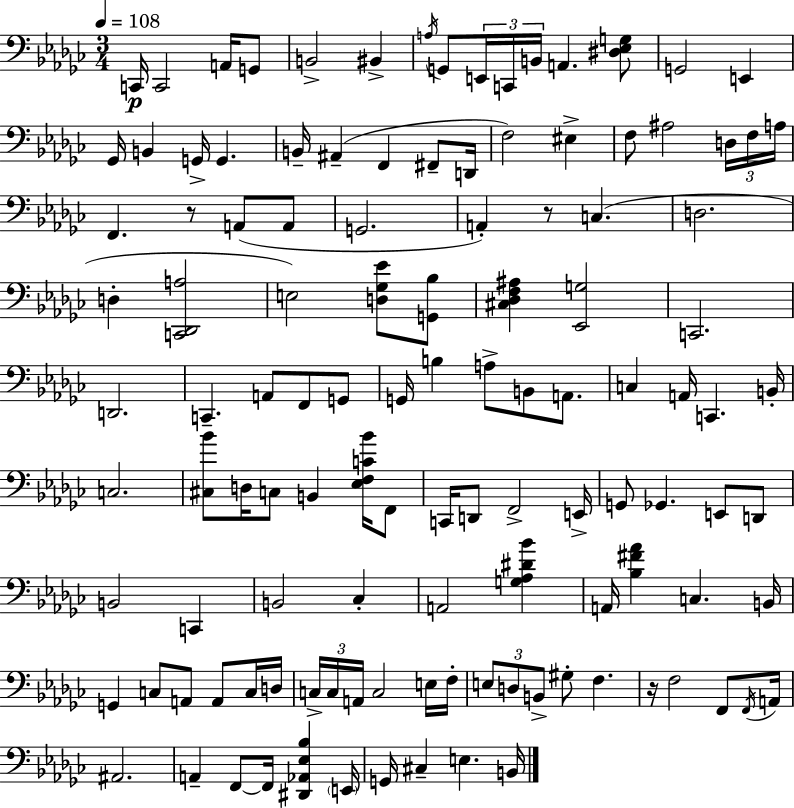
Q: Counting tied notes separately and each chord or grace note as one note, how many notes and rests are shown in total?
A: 119